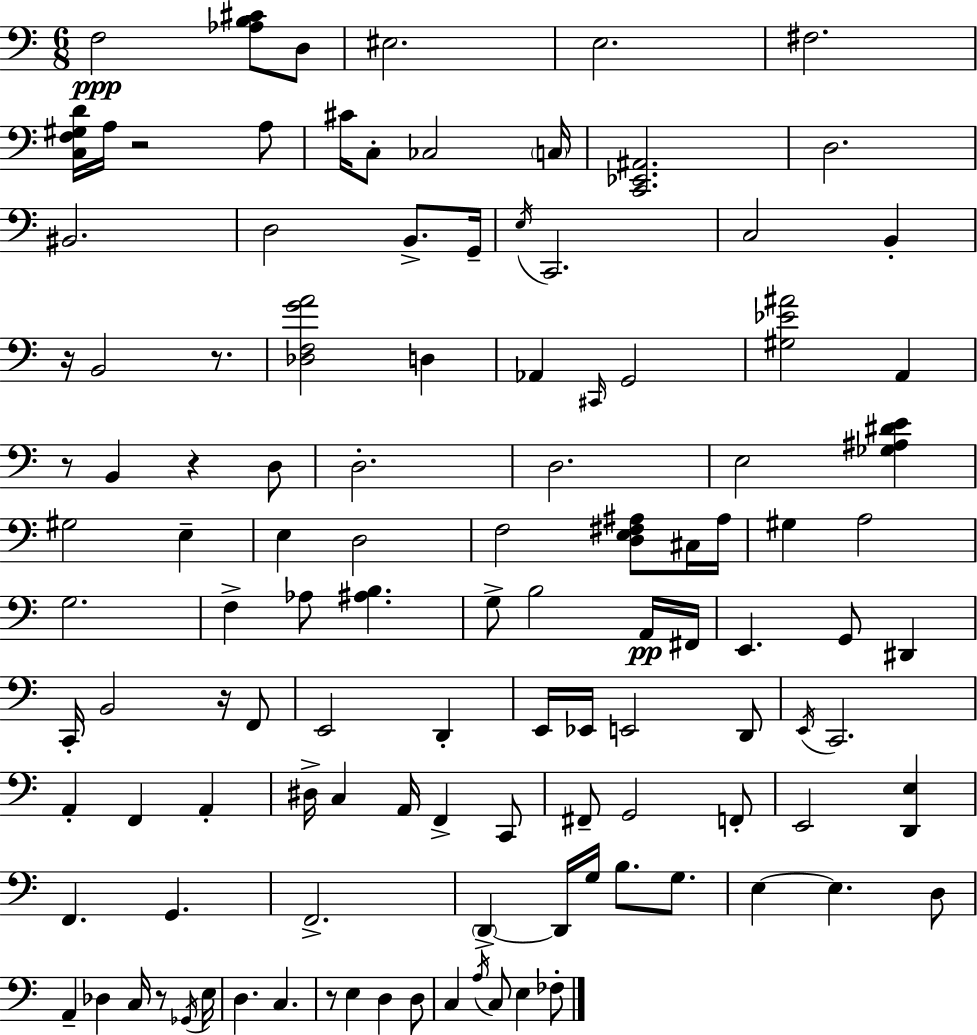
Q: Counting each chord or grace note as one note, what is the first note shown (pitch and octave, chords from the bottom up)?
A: F3